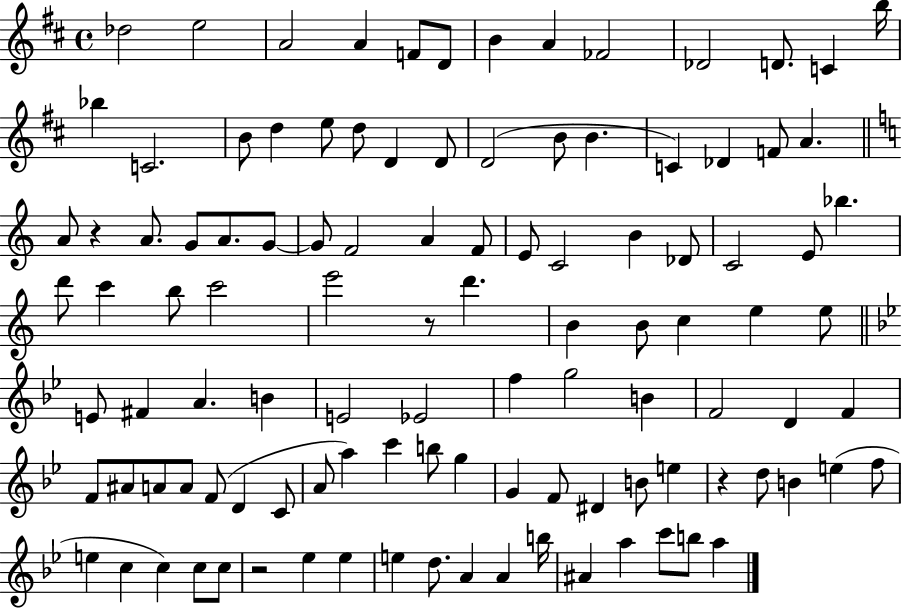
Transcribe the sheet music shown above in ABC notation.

X:1
T:
M:C
L:1/8
K:D
_d4 e4 | A4 A2 =F D | B2 A2 _F4 | _D4 =D3/2 =C2 b/2 |
_b2 =C6 | B d2 e d D2 D | (D4 B B3 | =C2) _D2 =F A3 ||
K:C
A z2 A3/2 G A3/2 G- | G F4 A2 F | E C4 B2 _D | C4 E _b3 |
d' c'2 b c'4 | e'4 z d'3 | B2 B c2 e2 e ||
K:Bb
=E ^F2 A3 =B2 | =E4 _E4 | f2 g4 =B2 | F4 D2 F2 |
F ^A =A =A (F D2 C | A a2) c'2 =b g2 | G2 F ^D2 =B =e2 | z2 d =B2 (=e2 f |
=e2 c2 c2) c c | z4 e2 e2 | =e2 d3/2 A2 A2 =b/2 | ^A2 =a2 c' =b =a2 |]